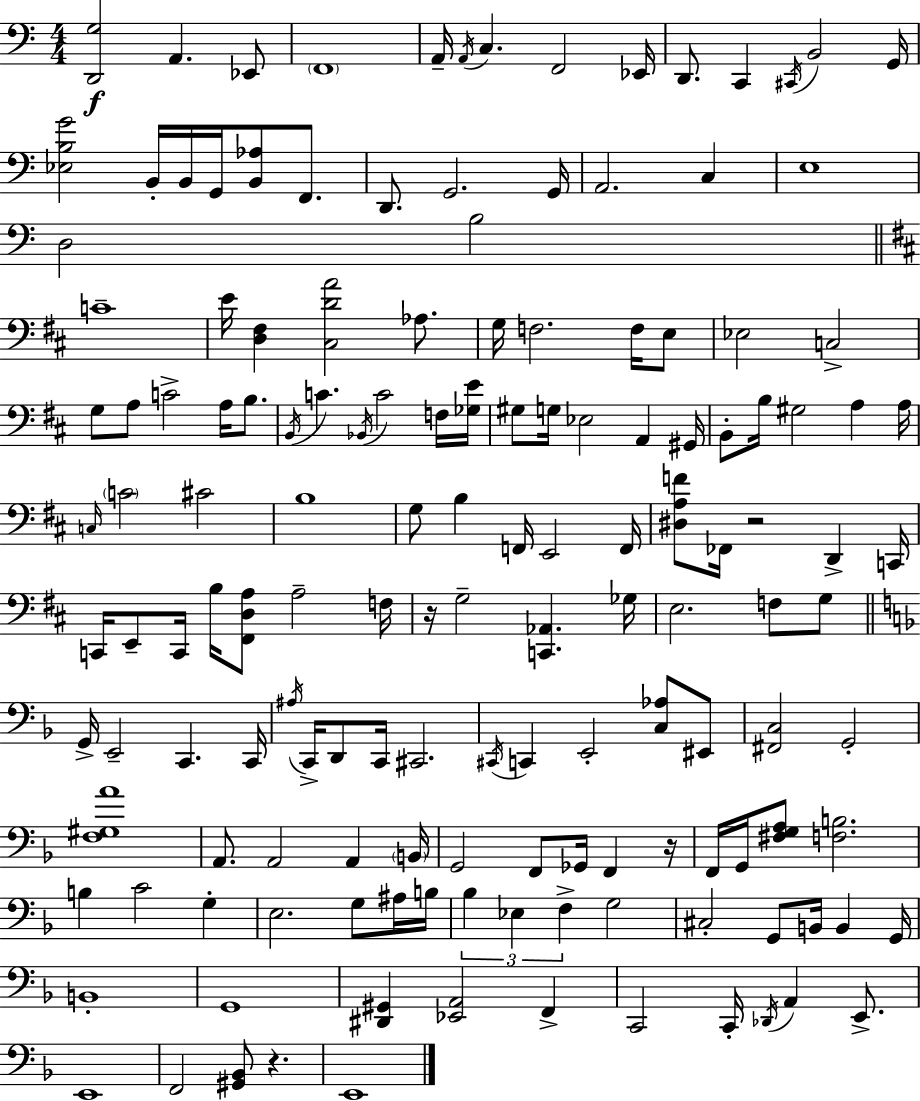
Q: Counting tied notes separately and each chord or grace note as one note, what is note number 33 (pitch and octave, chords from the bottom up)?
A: Ab3